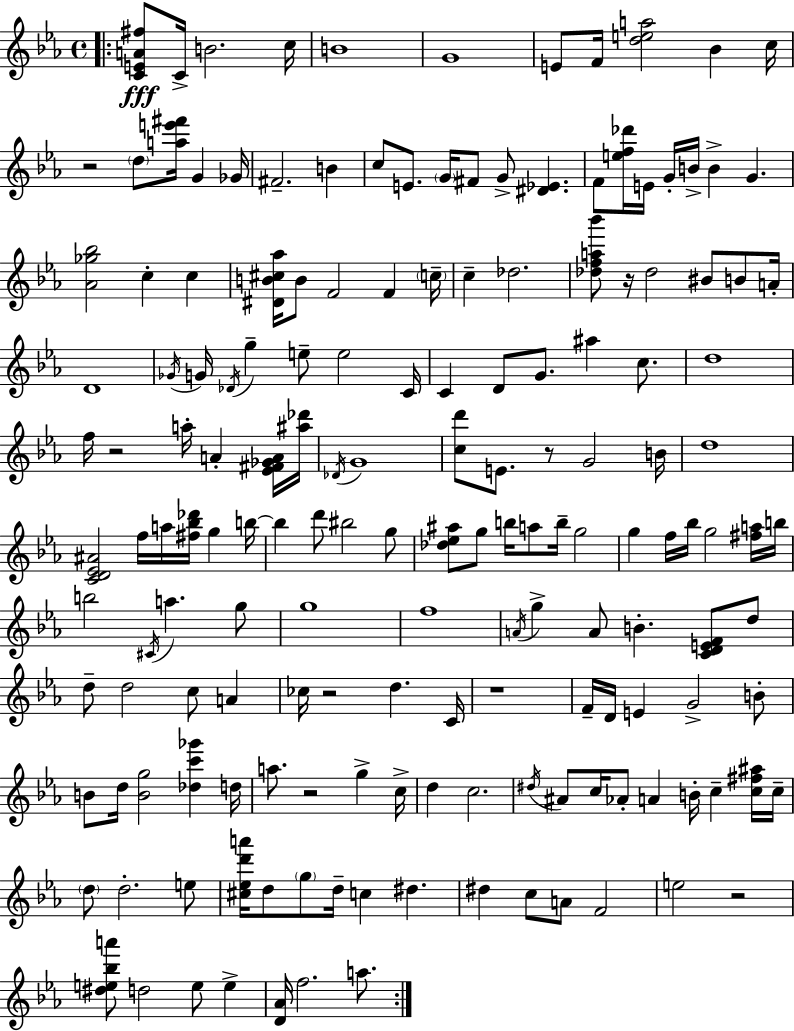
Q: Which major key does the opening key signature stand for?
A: Eb major